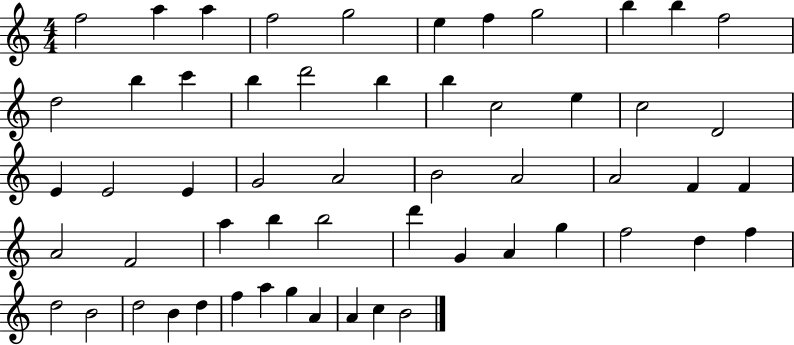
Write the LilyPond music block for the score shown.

{
  \clef treble
  \numericTimeSignature
  \time 4/4
  \key c \major
  f''2 a''4 a''4 | f''2 g''2 | e''4 f''4 g''2 | b''4 b''4 f''2 | \break d''2 b''4 c'''4 | b''4 d'''2 b''4 | b''4 c''2 e''4 | c''2 d'2 | \break e'4 e'2 e'4 | g'2 a'2 | b'2 a'2 | a'2 f'4 f'4 | \break a'2 f'2 | a''4 b''4 b''2 | d'''4 g'4 a'4 g''4 | f''2 d''4 f''4 | \break d''2 b'2 | d''2 b'4 d''4 | f''4 a''4 g''4 a'4 | a'4 c''4 b'2 | \break \bar "|."
}